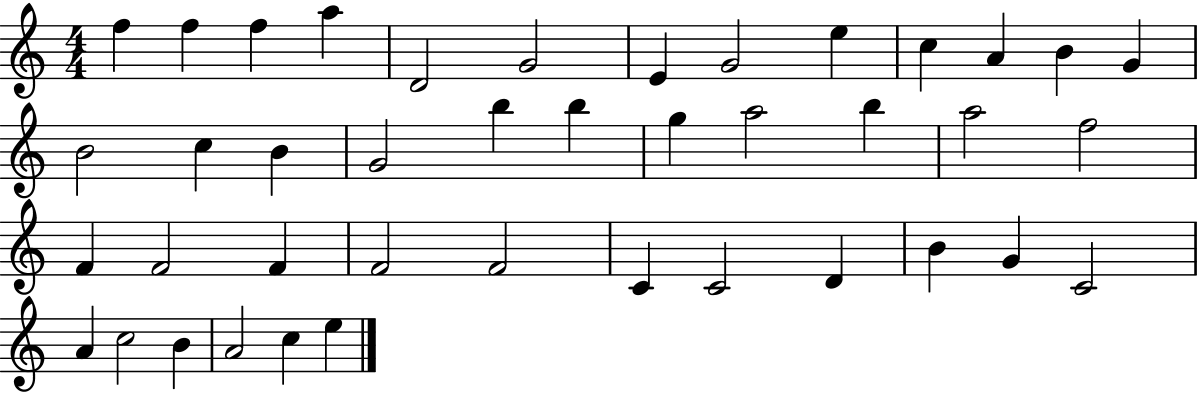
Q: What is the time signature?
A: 4/4